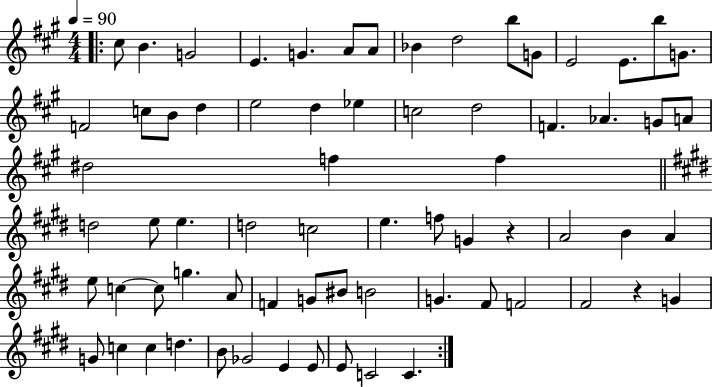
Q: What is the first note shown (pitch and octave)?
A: C#5